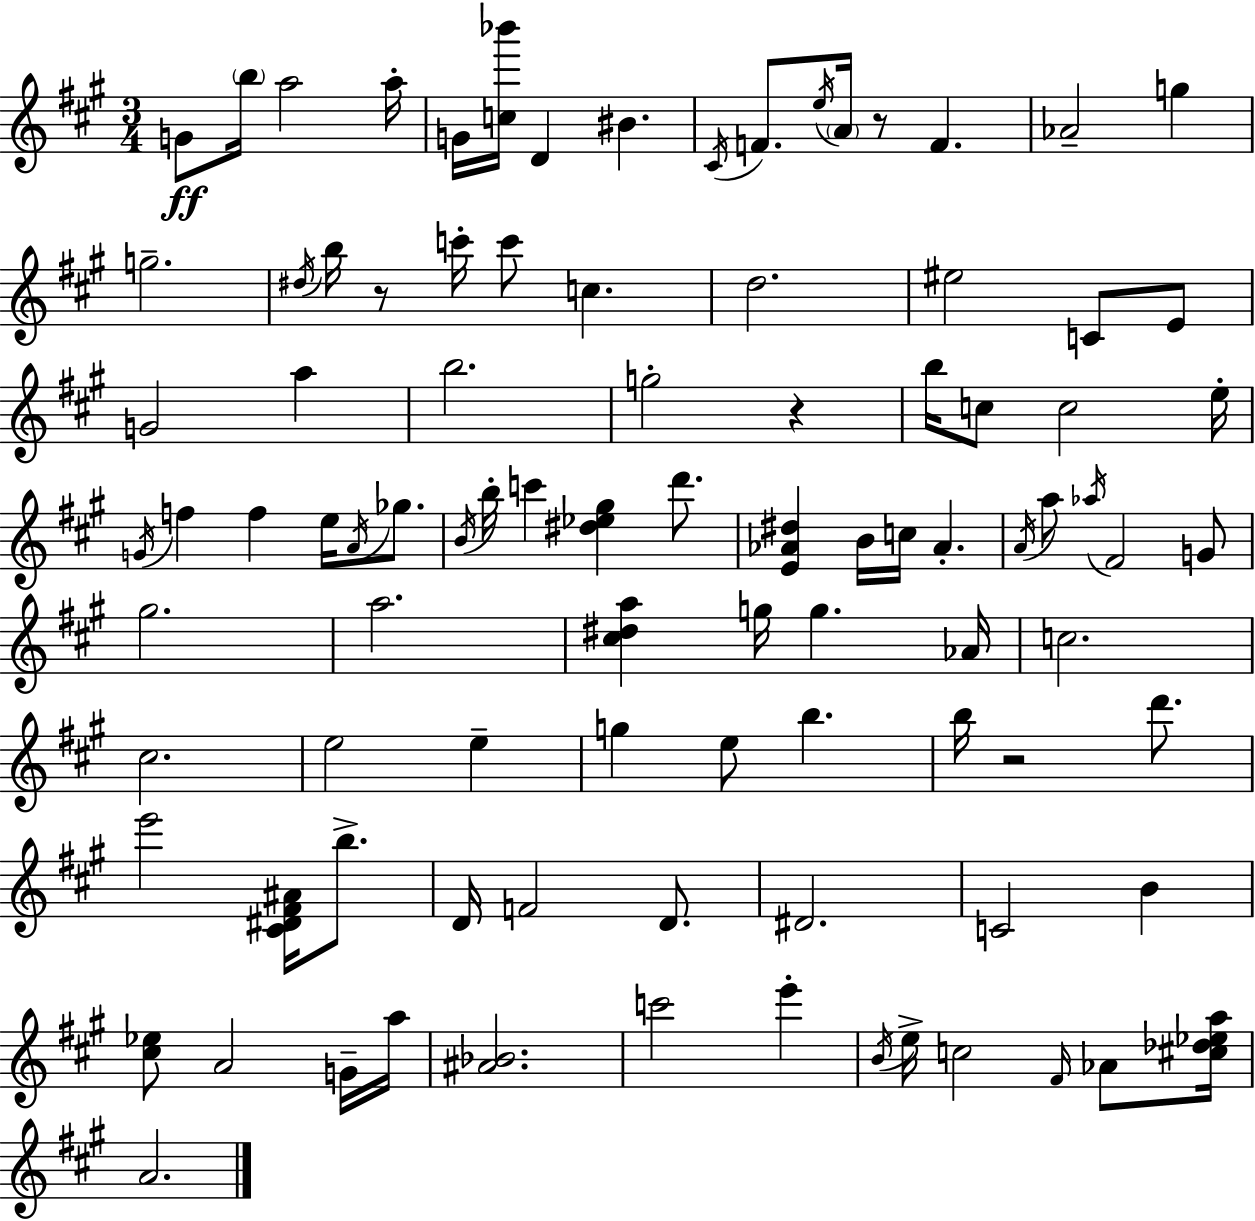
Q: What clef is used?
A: treble